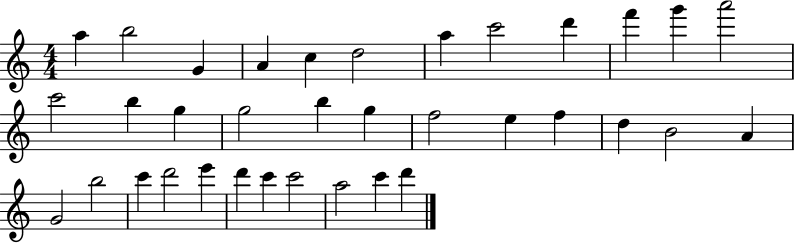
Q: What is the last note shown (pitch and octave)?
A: D6